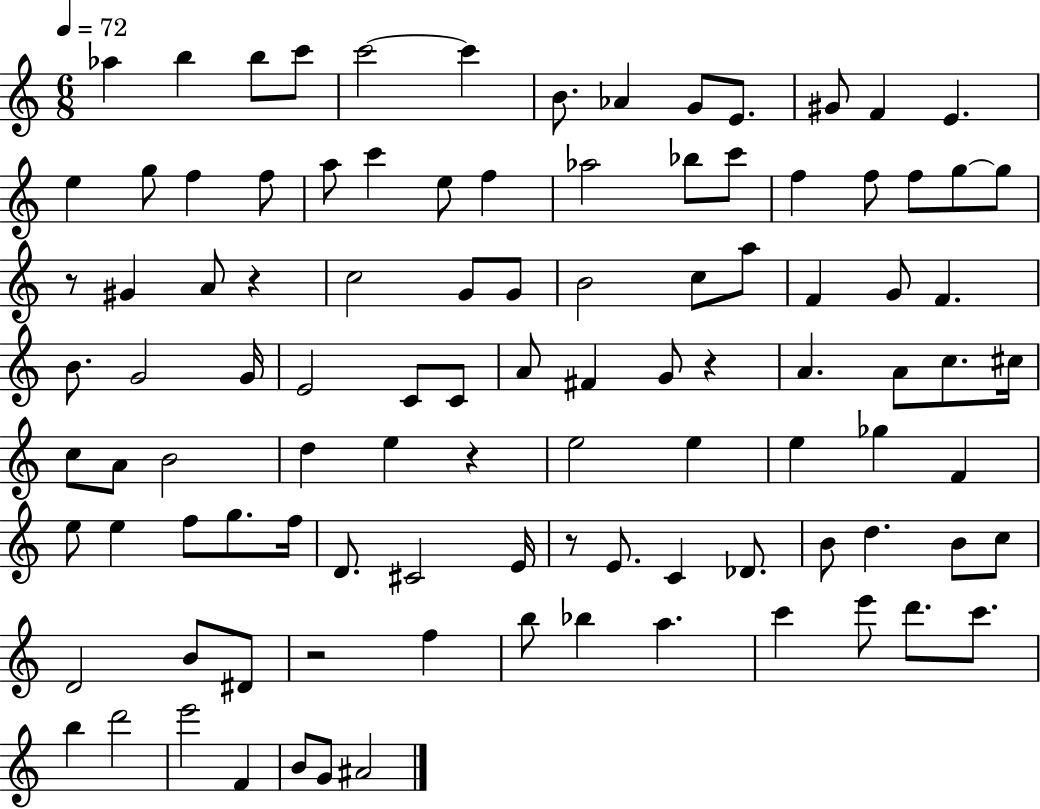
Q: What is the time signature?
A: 6/8